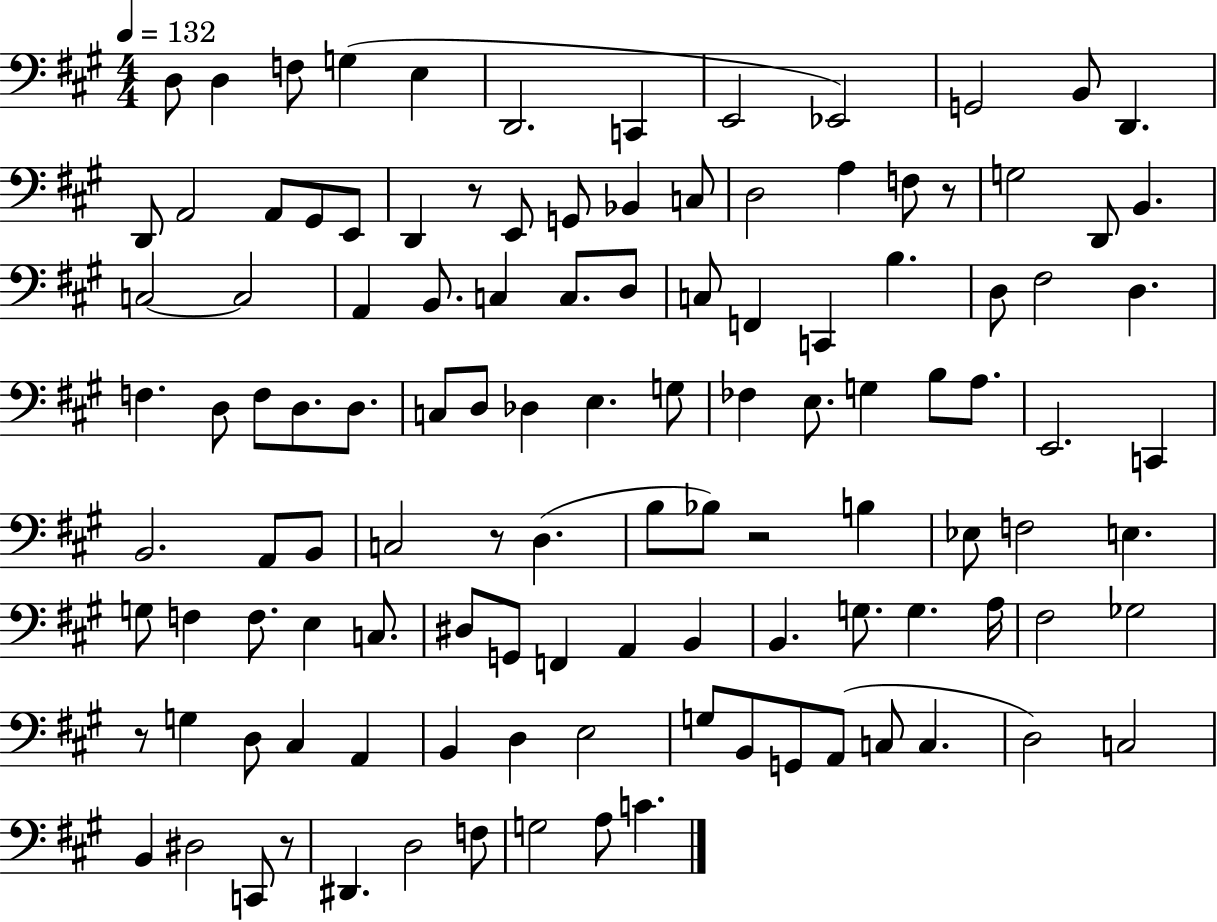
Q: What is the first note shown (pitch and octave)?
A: D3